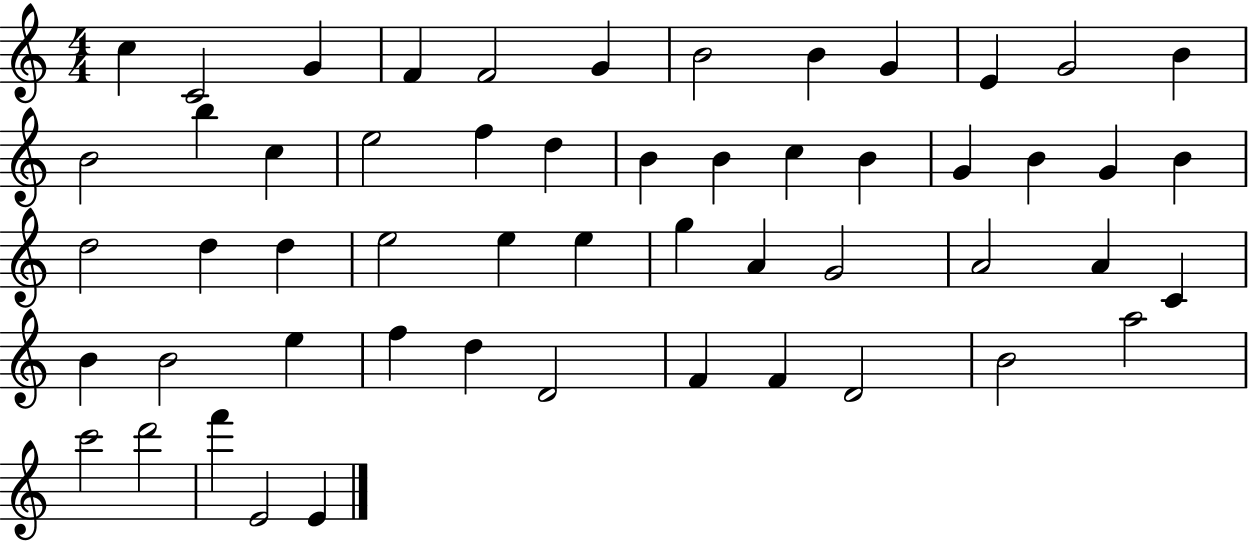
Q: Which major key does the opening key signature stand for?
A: C major